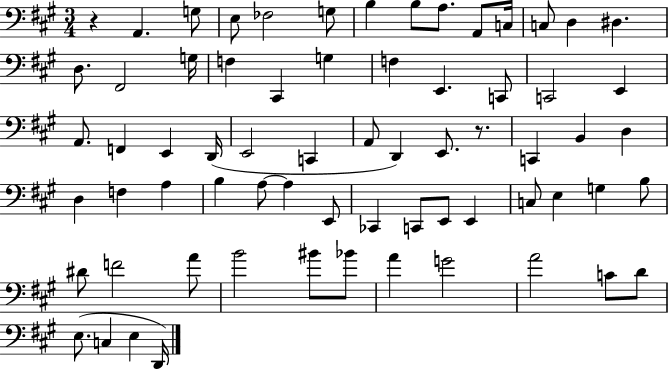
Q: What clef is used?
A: bass